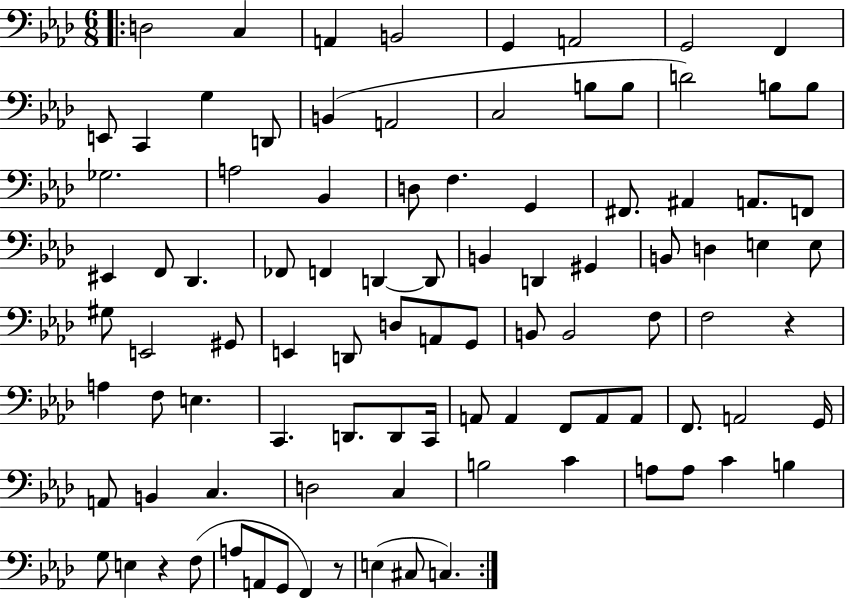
D3/h C3/q A2/q B2/h G2/q A2/h G2/h F2/q E2/e C2/q G3/q D2/e B2/q A2/h C3/h B3/e B3/e D4/h B3/e B3/e Gb3/h. A3/h Bb2/q D3/e F3/q. G2/q F#2/e. A#2/q A2/e. F2/e E#2/q F2/e Db2/q. Fb2/e F2/q D2/q D2/e B2/q D2/q G#2/q B2/e D3/q E3/q E3/e G#3/e E2/h G#2/e E2/q D2/e D3/e A2/e G2/e B2/e B2/h F3/e F3/h R/q A3/q F3/e E3/q. C2/q. D2/e. D2/e C2/s A2/e A2/q F2/e A2/e A2/e F2/e. A2/h G2/s A2/e B2/q C3/q. D3/h C3/q B3/h C4/q A3/e A3/e C4/q B3/q G3/e E3/q R/q F3/e A3/e A2/e G2/e F2/q R/e E3/q C#3/e C3/q.